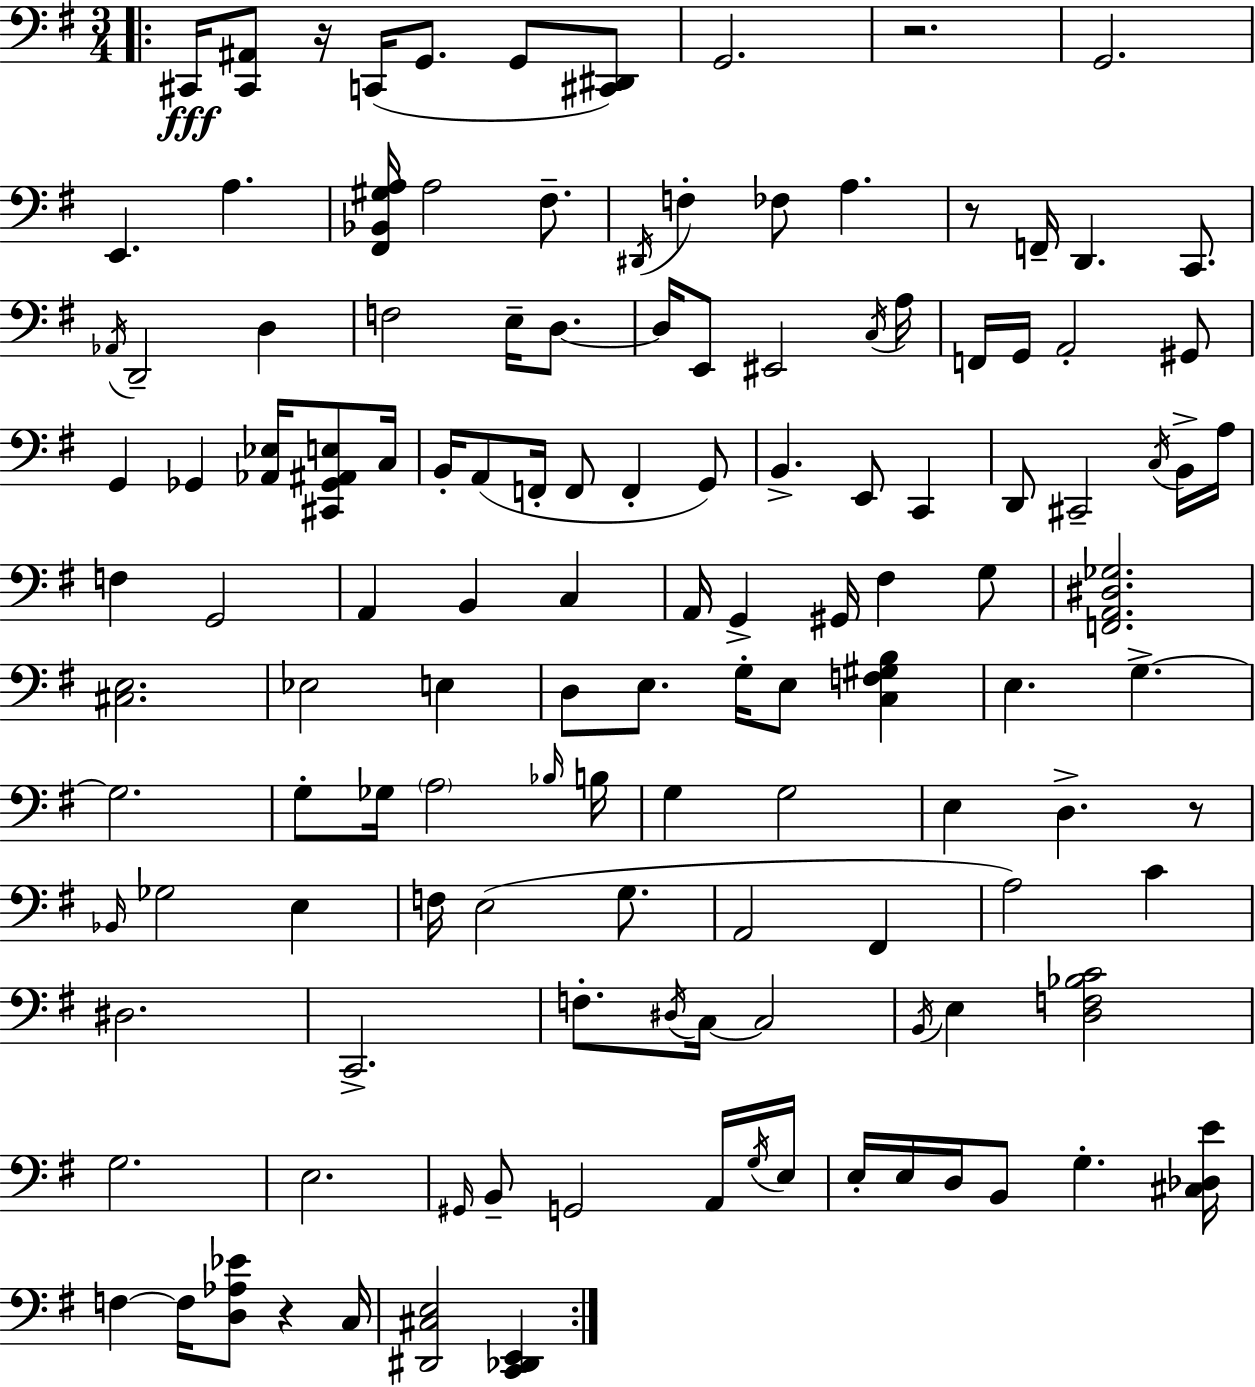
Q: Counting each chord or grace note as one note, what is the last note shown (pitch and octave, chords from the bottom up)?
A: [C2,Db2,E2]